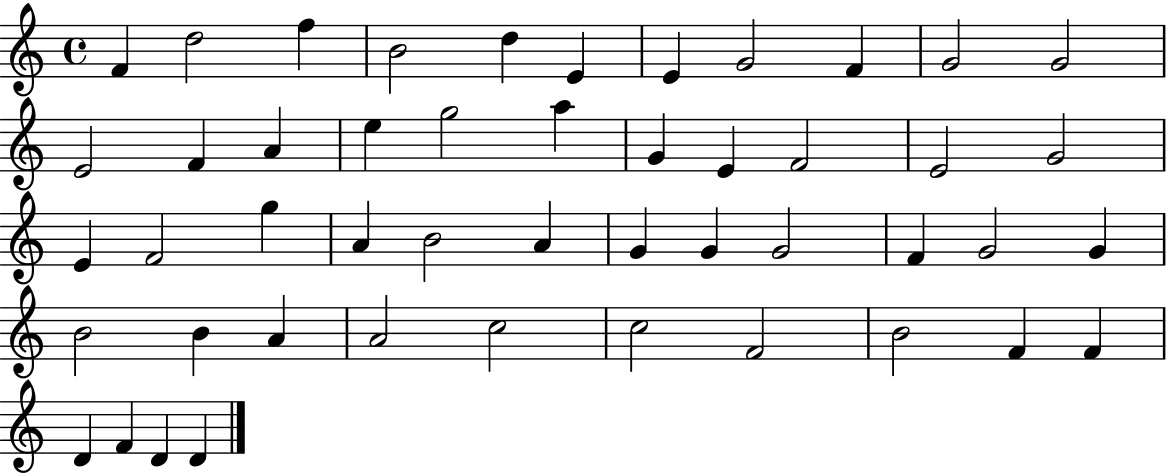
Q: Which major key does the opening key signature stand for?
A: C major